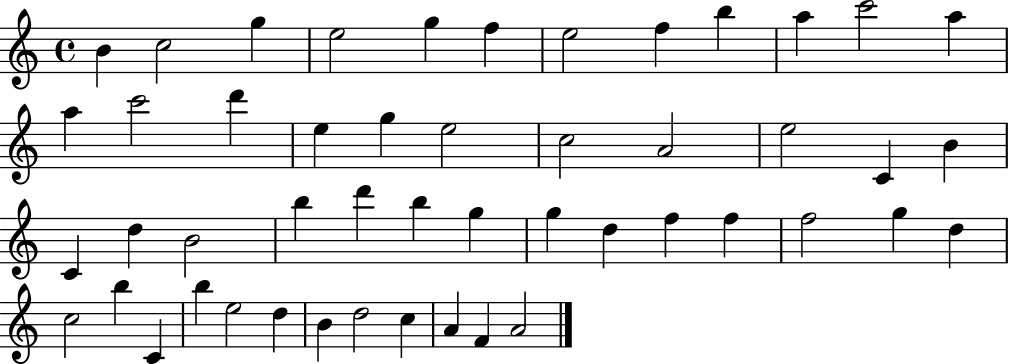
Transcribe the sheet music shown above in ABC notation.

X:1
T:
M:C
L:1/8
K:C
B2 c4 g2 | e4 g2 f2 | e4 f2 b2 | a2 c'4 a2 |
a2 c'4 d'2 | e2 g2 e4 | c4 A4 | e4 C2 B2 |
C2 d2 B4 | b2 d'2 b2 g2 | g2 d2 f2 f2 | f4 g2 d2 |
c4 b2 C2 | b2 e4 d2 | B2 d4 c2 | A2 F2 A4 |]